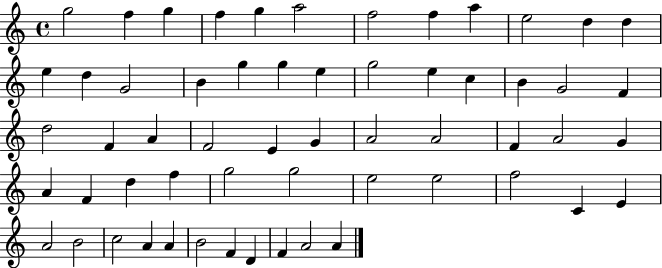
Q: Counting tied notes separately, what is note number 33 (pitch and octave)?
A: A4